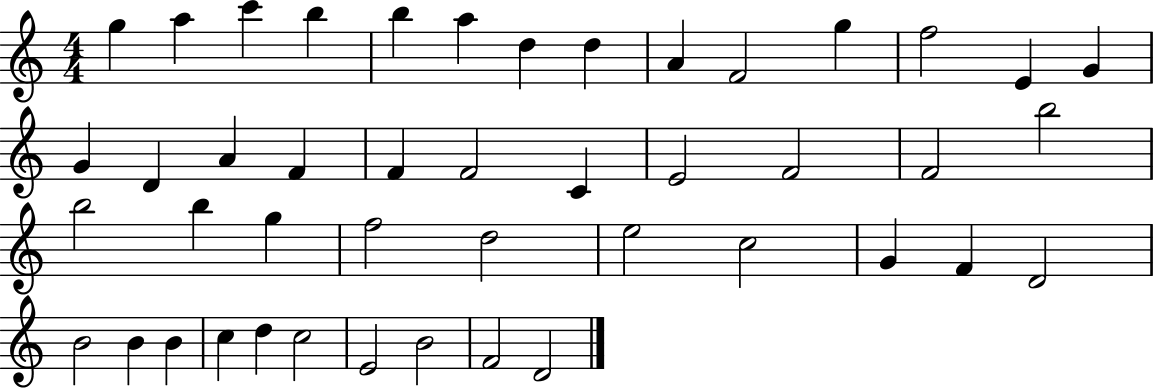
X:1
T:
M:4/4
L:1/8
K:C
g2 a2 c'2 b2 | b2 a2 d2 d2 | A2 F4 g2 | f4 E2 G2 |
G2 D2 A2 F2 | F2 F4 C2 | E4 F4 | F4 b4 |
b4 b2 g2 | f4 d4 | e4 c4 | G2 F2 D4 |
B4 B2 B2 | c2 d2 c4 | E4 B4 | F4 D4 |]